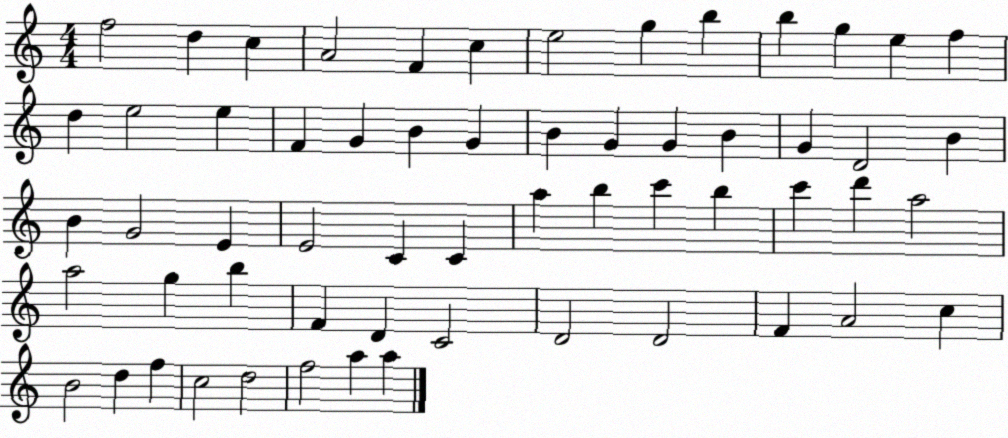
X:1
T:
M:4/4
L:1/8
K:C
f4 d2 c2 | A4 F2 c2 | e4 g2 b2 | b2 g2 e2 f2 |
d2 e4 e2 | F2 G2 B2 G2 | B2 G2 G2 B2 | G2 D4 B2 |
B2 G4 E2 | E4 C2 C2 | a2 b2 c'2 b2 | c'2 d'2 a4 |
a4 g2 b2 | F2 D2 C4 | D4 D4 | F2 A4 c2 |
B4 d2 f2 | c4 d4 | f4 a2 a2 |]